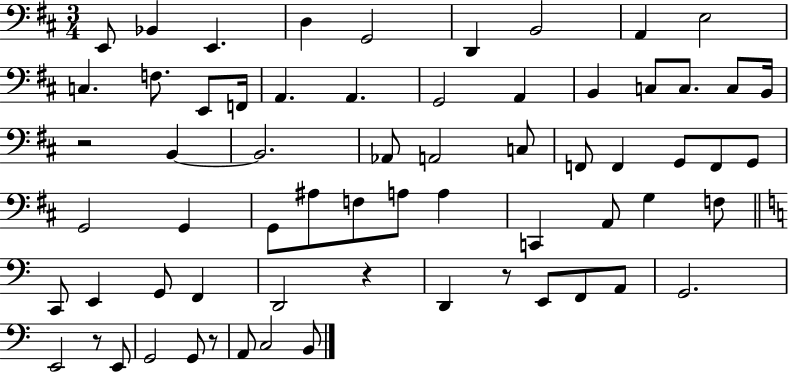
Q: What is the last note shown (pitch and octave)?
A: B2